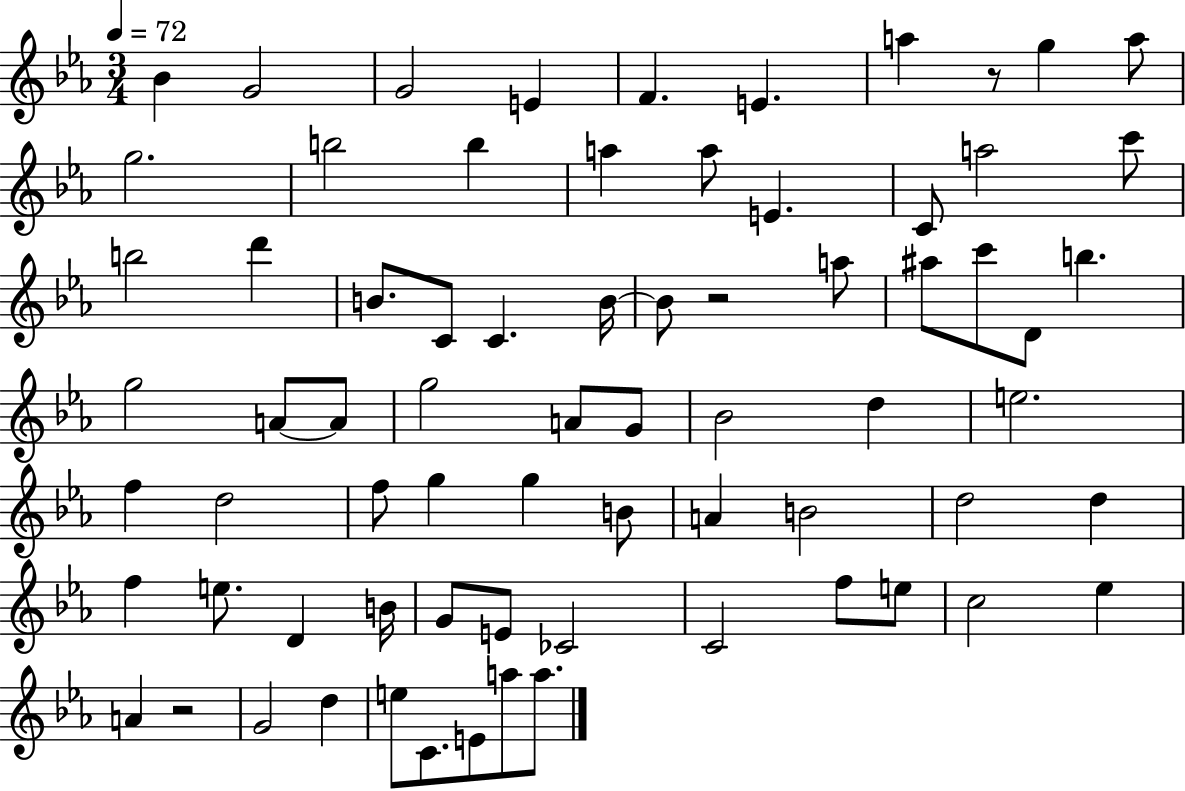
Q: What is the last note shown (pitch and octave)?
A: A5